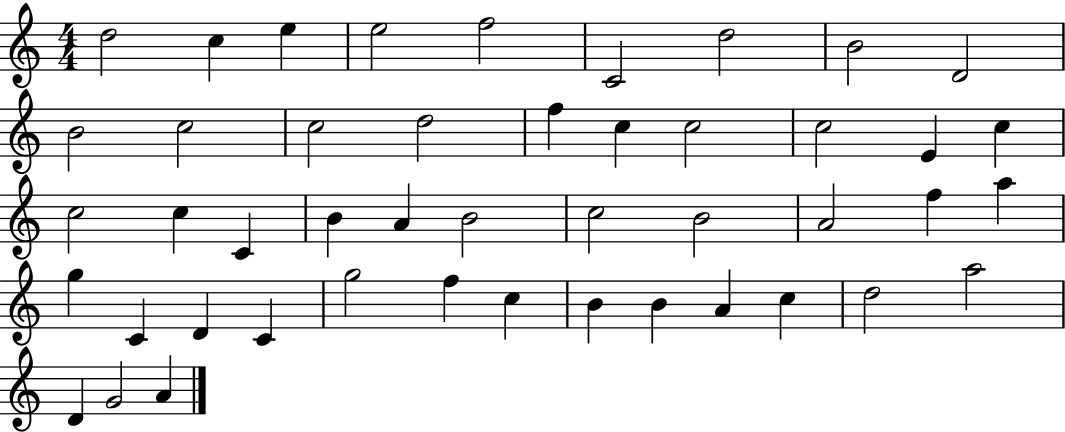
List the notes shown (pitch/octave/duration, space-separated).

D5/h C5/q E5/q E5/h F5/h C4/h D5/h B4/h D4/h B4/h C5/h C5/h D5/h F5/q C5/q C5/h C5/h E4/q C5/q C5/h C5/q C4/q B4/q A4/q B4/h C5/h B4/h A4/h F5/q A5/q G5/q C4/q D4/q C4/q G5/h F5/q C5/q B4/q B4/q A4/q C5/q D5/h A5/h D4/q G4/h A4/q